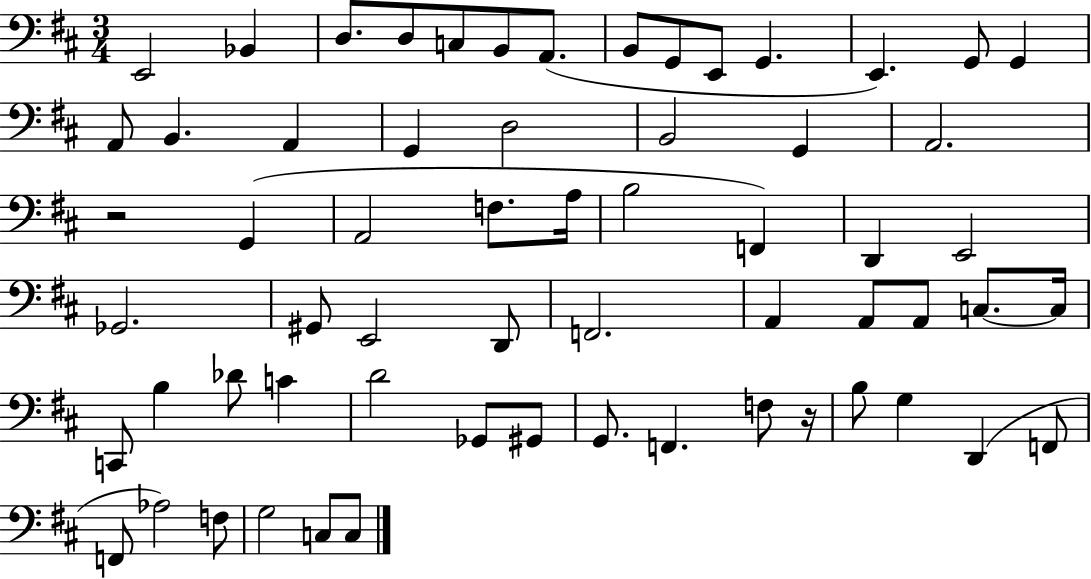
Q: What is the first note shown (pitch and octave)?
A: E2